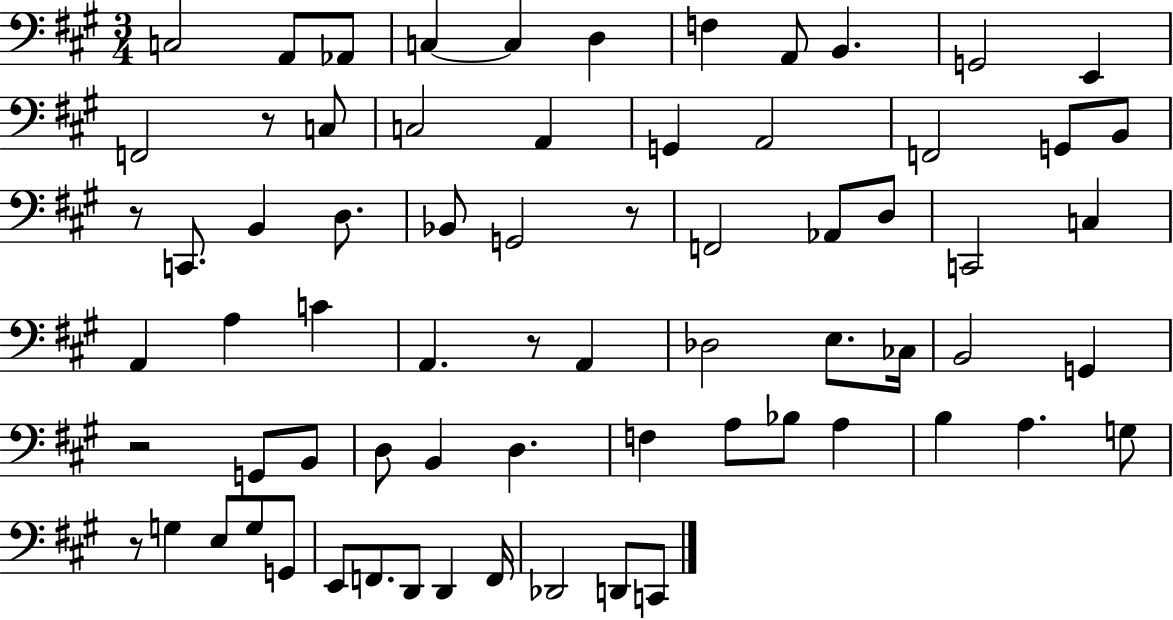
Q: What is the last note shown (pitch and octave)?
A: C2